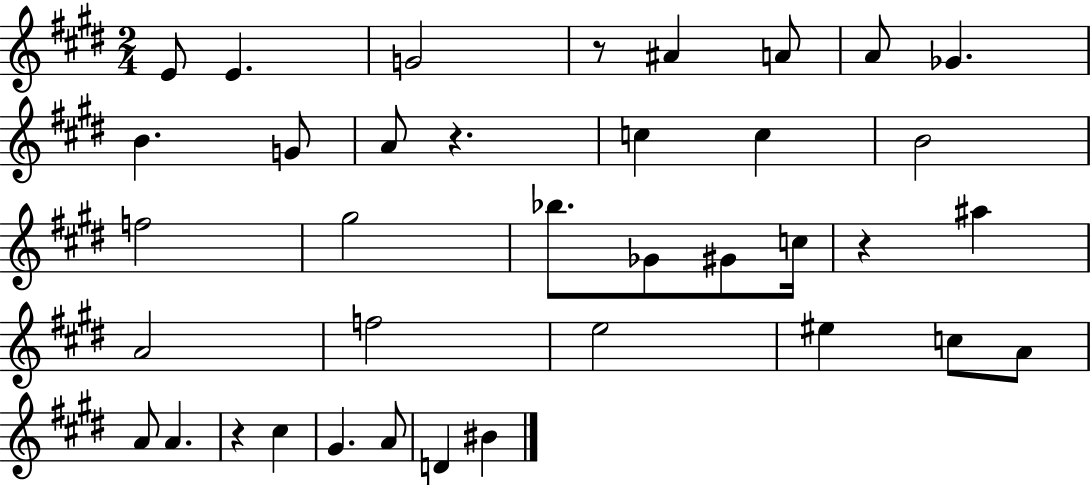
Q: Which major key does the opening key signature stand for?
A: E major